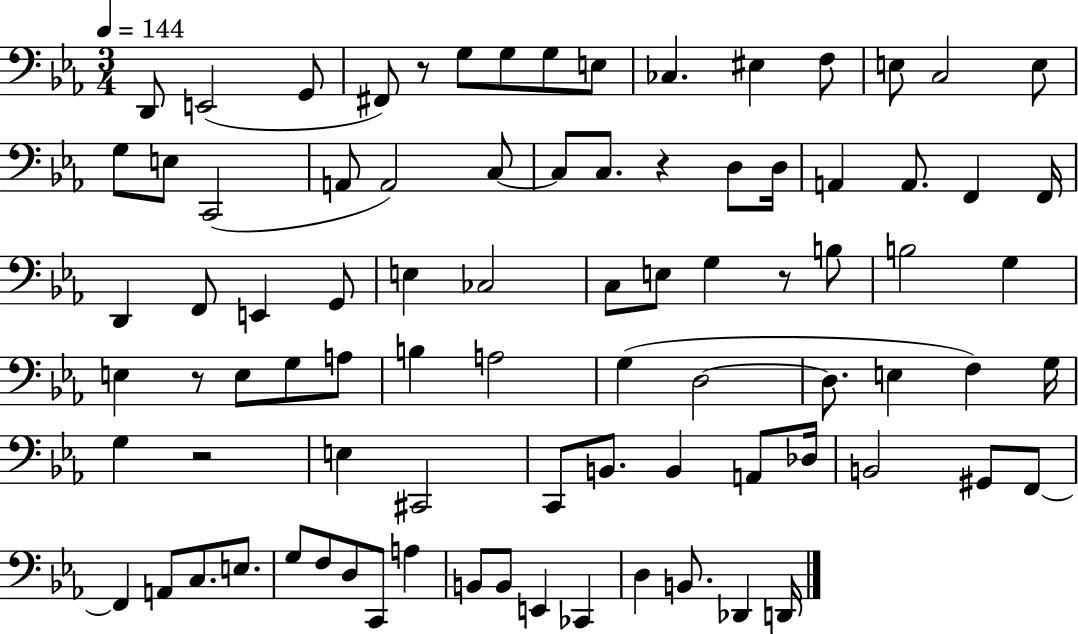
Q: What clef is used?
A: bass